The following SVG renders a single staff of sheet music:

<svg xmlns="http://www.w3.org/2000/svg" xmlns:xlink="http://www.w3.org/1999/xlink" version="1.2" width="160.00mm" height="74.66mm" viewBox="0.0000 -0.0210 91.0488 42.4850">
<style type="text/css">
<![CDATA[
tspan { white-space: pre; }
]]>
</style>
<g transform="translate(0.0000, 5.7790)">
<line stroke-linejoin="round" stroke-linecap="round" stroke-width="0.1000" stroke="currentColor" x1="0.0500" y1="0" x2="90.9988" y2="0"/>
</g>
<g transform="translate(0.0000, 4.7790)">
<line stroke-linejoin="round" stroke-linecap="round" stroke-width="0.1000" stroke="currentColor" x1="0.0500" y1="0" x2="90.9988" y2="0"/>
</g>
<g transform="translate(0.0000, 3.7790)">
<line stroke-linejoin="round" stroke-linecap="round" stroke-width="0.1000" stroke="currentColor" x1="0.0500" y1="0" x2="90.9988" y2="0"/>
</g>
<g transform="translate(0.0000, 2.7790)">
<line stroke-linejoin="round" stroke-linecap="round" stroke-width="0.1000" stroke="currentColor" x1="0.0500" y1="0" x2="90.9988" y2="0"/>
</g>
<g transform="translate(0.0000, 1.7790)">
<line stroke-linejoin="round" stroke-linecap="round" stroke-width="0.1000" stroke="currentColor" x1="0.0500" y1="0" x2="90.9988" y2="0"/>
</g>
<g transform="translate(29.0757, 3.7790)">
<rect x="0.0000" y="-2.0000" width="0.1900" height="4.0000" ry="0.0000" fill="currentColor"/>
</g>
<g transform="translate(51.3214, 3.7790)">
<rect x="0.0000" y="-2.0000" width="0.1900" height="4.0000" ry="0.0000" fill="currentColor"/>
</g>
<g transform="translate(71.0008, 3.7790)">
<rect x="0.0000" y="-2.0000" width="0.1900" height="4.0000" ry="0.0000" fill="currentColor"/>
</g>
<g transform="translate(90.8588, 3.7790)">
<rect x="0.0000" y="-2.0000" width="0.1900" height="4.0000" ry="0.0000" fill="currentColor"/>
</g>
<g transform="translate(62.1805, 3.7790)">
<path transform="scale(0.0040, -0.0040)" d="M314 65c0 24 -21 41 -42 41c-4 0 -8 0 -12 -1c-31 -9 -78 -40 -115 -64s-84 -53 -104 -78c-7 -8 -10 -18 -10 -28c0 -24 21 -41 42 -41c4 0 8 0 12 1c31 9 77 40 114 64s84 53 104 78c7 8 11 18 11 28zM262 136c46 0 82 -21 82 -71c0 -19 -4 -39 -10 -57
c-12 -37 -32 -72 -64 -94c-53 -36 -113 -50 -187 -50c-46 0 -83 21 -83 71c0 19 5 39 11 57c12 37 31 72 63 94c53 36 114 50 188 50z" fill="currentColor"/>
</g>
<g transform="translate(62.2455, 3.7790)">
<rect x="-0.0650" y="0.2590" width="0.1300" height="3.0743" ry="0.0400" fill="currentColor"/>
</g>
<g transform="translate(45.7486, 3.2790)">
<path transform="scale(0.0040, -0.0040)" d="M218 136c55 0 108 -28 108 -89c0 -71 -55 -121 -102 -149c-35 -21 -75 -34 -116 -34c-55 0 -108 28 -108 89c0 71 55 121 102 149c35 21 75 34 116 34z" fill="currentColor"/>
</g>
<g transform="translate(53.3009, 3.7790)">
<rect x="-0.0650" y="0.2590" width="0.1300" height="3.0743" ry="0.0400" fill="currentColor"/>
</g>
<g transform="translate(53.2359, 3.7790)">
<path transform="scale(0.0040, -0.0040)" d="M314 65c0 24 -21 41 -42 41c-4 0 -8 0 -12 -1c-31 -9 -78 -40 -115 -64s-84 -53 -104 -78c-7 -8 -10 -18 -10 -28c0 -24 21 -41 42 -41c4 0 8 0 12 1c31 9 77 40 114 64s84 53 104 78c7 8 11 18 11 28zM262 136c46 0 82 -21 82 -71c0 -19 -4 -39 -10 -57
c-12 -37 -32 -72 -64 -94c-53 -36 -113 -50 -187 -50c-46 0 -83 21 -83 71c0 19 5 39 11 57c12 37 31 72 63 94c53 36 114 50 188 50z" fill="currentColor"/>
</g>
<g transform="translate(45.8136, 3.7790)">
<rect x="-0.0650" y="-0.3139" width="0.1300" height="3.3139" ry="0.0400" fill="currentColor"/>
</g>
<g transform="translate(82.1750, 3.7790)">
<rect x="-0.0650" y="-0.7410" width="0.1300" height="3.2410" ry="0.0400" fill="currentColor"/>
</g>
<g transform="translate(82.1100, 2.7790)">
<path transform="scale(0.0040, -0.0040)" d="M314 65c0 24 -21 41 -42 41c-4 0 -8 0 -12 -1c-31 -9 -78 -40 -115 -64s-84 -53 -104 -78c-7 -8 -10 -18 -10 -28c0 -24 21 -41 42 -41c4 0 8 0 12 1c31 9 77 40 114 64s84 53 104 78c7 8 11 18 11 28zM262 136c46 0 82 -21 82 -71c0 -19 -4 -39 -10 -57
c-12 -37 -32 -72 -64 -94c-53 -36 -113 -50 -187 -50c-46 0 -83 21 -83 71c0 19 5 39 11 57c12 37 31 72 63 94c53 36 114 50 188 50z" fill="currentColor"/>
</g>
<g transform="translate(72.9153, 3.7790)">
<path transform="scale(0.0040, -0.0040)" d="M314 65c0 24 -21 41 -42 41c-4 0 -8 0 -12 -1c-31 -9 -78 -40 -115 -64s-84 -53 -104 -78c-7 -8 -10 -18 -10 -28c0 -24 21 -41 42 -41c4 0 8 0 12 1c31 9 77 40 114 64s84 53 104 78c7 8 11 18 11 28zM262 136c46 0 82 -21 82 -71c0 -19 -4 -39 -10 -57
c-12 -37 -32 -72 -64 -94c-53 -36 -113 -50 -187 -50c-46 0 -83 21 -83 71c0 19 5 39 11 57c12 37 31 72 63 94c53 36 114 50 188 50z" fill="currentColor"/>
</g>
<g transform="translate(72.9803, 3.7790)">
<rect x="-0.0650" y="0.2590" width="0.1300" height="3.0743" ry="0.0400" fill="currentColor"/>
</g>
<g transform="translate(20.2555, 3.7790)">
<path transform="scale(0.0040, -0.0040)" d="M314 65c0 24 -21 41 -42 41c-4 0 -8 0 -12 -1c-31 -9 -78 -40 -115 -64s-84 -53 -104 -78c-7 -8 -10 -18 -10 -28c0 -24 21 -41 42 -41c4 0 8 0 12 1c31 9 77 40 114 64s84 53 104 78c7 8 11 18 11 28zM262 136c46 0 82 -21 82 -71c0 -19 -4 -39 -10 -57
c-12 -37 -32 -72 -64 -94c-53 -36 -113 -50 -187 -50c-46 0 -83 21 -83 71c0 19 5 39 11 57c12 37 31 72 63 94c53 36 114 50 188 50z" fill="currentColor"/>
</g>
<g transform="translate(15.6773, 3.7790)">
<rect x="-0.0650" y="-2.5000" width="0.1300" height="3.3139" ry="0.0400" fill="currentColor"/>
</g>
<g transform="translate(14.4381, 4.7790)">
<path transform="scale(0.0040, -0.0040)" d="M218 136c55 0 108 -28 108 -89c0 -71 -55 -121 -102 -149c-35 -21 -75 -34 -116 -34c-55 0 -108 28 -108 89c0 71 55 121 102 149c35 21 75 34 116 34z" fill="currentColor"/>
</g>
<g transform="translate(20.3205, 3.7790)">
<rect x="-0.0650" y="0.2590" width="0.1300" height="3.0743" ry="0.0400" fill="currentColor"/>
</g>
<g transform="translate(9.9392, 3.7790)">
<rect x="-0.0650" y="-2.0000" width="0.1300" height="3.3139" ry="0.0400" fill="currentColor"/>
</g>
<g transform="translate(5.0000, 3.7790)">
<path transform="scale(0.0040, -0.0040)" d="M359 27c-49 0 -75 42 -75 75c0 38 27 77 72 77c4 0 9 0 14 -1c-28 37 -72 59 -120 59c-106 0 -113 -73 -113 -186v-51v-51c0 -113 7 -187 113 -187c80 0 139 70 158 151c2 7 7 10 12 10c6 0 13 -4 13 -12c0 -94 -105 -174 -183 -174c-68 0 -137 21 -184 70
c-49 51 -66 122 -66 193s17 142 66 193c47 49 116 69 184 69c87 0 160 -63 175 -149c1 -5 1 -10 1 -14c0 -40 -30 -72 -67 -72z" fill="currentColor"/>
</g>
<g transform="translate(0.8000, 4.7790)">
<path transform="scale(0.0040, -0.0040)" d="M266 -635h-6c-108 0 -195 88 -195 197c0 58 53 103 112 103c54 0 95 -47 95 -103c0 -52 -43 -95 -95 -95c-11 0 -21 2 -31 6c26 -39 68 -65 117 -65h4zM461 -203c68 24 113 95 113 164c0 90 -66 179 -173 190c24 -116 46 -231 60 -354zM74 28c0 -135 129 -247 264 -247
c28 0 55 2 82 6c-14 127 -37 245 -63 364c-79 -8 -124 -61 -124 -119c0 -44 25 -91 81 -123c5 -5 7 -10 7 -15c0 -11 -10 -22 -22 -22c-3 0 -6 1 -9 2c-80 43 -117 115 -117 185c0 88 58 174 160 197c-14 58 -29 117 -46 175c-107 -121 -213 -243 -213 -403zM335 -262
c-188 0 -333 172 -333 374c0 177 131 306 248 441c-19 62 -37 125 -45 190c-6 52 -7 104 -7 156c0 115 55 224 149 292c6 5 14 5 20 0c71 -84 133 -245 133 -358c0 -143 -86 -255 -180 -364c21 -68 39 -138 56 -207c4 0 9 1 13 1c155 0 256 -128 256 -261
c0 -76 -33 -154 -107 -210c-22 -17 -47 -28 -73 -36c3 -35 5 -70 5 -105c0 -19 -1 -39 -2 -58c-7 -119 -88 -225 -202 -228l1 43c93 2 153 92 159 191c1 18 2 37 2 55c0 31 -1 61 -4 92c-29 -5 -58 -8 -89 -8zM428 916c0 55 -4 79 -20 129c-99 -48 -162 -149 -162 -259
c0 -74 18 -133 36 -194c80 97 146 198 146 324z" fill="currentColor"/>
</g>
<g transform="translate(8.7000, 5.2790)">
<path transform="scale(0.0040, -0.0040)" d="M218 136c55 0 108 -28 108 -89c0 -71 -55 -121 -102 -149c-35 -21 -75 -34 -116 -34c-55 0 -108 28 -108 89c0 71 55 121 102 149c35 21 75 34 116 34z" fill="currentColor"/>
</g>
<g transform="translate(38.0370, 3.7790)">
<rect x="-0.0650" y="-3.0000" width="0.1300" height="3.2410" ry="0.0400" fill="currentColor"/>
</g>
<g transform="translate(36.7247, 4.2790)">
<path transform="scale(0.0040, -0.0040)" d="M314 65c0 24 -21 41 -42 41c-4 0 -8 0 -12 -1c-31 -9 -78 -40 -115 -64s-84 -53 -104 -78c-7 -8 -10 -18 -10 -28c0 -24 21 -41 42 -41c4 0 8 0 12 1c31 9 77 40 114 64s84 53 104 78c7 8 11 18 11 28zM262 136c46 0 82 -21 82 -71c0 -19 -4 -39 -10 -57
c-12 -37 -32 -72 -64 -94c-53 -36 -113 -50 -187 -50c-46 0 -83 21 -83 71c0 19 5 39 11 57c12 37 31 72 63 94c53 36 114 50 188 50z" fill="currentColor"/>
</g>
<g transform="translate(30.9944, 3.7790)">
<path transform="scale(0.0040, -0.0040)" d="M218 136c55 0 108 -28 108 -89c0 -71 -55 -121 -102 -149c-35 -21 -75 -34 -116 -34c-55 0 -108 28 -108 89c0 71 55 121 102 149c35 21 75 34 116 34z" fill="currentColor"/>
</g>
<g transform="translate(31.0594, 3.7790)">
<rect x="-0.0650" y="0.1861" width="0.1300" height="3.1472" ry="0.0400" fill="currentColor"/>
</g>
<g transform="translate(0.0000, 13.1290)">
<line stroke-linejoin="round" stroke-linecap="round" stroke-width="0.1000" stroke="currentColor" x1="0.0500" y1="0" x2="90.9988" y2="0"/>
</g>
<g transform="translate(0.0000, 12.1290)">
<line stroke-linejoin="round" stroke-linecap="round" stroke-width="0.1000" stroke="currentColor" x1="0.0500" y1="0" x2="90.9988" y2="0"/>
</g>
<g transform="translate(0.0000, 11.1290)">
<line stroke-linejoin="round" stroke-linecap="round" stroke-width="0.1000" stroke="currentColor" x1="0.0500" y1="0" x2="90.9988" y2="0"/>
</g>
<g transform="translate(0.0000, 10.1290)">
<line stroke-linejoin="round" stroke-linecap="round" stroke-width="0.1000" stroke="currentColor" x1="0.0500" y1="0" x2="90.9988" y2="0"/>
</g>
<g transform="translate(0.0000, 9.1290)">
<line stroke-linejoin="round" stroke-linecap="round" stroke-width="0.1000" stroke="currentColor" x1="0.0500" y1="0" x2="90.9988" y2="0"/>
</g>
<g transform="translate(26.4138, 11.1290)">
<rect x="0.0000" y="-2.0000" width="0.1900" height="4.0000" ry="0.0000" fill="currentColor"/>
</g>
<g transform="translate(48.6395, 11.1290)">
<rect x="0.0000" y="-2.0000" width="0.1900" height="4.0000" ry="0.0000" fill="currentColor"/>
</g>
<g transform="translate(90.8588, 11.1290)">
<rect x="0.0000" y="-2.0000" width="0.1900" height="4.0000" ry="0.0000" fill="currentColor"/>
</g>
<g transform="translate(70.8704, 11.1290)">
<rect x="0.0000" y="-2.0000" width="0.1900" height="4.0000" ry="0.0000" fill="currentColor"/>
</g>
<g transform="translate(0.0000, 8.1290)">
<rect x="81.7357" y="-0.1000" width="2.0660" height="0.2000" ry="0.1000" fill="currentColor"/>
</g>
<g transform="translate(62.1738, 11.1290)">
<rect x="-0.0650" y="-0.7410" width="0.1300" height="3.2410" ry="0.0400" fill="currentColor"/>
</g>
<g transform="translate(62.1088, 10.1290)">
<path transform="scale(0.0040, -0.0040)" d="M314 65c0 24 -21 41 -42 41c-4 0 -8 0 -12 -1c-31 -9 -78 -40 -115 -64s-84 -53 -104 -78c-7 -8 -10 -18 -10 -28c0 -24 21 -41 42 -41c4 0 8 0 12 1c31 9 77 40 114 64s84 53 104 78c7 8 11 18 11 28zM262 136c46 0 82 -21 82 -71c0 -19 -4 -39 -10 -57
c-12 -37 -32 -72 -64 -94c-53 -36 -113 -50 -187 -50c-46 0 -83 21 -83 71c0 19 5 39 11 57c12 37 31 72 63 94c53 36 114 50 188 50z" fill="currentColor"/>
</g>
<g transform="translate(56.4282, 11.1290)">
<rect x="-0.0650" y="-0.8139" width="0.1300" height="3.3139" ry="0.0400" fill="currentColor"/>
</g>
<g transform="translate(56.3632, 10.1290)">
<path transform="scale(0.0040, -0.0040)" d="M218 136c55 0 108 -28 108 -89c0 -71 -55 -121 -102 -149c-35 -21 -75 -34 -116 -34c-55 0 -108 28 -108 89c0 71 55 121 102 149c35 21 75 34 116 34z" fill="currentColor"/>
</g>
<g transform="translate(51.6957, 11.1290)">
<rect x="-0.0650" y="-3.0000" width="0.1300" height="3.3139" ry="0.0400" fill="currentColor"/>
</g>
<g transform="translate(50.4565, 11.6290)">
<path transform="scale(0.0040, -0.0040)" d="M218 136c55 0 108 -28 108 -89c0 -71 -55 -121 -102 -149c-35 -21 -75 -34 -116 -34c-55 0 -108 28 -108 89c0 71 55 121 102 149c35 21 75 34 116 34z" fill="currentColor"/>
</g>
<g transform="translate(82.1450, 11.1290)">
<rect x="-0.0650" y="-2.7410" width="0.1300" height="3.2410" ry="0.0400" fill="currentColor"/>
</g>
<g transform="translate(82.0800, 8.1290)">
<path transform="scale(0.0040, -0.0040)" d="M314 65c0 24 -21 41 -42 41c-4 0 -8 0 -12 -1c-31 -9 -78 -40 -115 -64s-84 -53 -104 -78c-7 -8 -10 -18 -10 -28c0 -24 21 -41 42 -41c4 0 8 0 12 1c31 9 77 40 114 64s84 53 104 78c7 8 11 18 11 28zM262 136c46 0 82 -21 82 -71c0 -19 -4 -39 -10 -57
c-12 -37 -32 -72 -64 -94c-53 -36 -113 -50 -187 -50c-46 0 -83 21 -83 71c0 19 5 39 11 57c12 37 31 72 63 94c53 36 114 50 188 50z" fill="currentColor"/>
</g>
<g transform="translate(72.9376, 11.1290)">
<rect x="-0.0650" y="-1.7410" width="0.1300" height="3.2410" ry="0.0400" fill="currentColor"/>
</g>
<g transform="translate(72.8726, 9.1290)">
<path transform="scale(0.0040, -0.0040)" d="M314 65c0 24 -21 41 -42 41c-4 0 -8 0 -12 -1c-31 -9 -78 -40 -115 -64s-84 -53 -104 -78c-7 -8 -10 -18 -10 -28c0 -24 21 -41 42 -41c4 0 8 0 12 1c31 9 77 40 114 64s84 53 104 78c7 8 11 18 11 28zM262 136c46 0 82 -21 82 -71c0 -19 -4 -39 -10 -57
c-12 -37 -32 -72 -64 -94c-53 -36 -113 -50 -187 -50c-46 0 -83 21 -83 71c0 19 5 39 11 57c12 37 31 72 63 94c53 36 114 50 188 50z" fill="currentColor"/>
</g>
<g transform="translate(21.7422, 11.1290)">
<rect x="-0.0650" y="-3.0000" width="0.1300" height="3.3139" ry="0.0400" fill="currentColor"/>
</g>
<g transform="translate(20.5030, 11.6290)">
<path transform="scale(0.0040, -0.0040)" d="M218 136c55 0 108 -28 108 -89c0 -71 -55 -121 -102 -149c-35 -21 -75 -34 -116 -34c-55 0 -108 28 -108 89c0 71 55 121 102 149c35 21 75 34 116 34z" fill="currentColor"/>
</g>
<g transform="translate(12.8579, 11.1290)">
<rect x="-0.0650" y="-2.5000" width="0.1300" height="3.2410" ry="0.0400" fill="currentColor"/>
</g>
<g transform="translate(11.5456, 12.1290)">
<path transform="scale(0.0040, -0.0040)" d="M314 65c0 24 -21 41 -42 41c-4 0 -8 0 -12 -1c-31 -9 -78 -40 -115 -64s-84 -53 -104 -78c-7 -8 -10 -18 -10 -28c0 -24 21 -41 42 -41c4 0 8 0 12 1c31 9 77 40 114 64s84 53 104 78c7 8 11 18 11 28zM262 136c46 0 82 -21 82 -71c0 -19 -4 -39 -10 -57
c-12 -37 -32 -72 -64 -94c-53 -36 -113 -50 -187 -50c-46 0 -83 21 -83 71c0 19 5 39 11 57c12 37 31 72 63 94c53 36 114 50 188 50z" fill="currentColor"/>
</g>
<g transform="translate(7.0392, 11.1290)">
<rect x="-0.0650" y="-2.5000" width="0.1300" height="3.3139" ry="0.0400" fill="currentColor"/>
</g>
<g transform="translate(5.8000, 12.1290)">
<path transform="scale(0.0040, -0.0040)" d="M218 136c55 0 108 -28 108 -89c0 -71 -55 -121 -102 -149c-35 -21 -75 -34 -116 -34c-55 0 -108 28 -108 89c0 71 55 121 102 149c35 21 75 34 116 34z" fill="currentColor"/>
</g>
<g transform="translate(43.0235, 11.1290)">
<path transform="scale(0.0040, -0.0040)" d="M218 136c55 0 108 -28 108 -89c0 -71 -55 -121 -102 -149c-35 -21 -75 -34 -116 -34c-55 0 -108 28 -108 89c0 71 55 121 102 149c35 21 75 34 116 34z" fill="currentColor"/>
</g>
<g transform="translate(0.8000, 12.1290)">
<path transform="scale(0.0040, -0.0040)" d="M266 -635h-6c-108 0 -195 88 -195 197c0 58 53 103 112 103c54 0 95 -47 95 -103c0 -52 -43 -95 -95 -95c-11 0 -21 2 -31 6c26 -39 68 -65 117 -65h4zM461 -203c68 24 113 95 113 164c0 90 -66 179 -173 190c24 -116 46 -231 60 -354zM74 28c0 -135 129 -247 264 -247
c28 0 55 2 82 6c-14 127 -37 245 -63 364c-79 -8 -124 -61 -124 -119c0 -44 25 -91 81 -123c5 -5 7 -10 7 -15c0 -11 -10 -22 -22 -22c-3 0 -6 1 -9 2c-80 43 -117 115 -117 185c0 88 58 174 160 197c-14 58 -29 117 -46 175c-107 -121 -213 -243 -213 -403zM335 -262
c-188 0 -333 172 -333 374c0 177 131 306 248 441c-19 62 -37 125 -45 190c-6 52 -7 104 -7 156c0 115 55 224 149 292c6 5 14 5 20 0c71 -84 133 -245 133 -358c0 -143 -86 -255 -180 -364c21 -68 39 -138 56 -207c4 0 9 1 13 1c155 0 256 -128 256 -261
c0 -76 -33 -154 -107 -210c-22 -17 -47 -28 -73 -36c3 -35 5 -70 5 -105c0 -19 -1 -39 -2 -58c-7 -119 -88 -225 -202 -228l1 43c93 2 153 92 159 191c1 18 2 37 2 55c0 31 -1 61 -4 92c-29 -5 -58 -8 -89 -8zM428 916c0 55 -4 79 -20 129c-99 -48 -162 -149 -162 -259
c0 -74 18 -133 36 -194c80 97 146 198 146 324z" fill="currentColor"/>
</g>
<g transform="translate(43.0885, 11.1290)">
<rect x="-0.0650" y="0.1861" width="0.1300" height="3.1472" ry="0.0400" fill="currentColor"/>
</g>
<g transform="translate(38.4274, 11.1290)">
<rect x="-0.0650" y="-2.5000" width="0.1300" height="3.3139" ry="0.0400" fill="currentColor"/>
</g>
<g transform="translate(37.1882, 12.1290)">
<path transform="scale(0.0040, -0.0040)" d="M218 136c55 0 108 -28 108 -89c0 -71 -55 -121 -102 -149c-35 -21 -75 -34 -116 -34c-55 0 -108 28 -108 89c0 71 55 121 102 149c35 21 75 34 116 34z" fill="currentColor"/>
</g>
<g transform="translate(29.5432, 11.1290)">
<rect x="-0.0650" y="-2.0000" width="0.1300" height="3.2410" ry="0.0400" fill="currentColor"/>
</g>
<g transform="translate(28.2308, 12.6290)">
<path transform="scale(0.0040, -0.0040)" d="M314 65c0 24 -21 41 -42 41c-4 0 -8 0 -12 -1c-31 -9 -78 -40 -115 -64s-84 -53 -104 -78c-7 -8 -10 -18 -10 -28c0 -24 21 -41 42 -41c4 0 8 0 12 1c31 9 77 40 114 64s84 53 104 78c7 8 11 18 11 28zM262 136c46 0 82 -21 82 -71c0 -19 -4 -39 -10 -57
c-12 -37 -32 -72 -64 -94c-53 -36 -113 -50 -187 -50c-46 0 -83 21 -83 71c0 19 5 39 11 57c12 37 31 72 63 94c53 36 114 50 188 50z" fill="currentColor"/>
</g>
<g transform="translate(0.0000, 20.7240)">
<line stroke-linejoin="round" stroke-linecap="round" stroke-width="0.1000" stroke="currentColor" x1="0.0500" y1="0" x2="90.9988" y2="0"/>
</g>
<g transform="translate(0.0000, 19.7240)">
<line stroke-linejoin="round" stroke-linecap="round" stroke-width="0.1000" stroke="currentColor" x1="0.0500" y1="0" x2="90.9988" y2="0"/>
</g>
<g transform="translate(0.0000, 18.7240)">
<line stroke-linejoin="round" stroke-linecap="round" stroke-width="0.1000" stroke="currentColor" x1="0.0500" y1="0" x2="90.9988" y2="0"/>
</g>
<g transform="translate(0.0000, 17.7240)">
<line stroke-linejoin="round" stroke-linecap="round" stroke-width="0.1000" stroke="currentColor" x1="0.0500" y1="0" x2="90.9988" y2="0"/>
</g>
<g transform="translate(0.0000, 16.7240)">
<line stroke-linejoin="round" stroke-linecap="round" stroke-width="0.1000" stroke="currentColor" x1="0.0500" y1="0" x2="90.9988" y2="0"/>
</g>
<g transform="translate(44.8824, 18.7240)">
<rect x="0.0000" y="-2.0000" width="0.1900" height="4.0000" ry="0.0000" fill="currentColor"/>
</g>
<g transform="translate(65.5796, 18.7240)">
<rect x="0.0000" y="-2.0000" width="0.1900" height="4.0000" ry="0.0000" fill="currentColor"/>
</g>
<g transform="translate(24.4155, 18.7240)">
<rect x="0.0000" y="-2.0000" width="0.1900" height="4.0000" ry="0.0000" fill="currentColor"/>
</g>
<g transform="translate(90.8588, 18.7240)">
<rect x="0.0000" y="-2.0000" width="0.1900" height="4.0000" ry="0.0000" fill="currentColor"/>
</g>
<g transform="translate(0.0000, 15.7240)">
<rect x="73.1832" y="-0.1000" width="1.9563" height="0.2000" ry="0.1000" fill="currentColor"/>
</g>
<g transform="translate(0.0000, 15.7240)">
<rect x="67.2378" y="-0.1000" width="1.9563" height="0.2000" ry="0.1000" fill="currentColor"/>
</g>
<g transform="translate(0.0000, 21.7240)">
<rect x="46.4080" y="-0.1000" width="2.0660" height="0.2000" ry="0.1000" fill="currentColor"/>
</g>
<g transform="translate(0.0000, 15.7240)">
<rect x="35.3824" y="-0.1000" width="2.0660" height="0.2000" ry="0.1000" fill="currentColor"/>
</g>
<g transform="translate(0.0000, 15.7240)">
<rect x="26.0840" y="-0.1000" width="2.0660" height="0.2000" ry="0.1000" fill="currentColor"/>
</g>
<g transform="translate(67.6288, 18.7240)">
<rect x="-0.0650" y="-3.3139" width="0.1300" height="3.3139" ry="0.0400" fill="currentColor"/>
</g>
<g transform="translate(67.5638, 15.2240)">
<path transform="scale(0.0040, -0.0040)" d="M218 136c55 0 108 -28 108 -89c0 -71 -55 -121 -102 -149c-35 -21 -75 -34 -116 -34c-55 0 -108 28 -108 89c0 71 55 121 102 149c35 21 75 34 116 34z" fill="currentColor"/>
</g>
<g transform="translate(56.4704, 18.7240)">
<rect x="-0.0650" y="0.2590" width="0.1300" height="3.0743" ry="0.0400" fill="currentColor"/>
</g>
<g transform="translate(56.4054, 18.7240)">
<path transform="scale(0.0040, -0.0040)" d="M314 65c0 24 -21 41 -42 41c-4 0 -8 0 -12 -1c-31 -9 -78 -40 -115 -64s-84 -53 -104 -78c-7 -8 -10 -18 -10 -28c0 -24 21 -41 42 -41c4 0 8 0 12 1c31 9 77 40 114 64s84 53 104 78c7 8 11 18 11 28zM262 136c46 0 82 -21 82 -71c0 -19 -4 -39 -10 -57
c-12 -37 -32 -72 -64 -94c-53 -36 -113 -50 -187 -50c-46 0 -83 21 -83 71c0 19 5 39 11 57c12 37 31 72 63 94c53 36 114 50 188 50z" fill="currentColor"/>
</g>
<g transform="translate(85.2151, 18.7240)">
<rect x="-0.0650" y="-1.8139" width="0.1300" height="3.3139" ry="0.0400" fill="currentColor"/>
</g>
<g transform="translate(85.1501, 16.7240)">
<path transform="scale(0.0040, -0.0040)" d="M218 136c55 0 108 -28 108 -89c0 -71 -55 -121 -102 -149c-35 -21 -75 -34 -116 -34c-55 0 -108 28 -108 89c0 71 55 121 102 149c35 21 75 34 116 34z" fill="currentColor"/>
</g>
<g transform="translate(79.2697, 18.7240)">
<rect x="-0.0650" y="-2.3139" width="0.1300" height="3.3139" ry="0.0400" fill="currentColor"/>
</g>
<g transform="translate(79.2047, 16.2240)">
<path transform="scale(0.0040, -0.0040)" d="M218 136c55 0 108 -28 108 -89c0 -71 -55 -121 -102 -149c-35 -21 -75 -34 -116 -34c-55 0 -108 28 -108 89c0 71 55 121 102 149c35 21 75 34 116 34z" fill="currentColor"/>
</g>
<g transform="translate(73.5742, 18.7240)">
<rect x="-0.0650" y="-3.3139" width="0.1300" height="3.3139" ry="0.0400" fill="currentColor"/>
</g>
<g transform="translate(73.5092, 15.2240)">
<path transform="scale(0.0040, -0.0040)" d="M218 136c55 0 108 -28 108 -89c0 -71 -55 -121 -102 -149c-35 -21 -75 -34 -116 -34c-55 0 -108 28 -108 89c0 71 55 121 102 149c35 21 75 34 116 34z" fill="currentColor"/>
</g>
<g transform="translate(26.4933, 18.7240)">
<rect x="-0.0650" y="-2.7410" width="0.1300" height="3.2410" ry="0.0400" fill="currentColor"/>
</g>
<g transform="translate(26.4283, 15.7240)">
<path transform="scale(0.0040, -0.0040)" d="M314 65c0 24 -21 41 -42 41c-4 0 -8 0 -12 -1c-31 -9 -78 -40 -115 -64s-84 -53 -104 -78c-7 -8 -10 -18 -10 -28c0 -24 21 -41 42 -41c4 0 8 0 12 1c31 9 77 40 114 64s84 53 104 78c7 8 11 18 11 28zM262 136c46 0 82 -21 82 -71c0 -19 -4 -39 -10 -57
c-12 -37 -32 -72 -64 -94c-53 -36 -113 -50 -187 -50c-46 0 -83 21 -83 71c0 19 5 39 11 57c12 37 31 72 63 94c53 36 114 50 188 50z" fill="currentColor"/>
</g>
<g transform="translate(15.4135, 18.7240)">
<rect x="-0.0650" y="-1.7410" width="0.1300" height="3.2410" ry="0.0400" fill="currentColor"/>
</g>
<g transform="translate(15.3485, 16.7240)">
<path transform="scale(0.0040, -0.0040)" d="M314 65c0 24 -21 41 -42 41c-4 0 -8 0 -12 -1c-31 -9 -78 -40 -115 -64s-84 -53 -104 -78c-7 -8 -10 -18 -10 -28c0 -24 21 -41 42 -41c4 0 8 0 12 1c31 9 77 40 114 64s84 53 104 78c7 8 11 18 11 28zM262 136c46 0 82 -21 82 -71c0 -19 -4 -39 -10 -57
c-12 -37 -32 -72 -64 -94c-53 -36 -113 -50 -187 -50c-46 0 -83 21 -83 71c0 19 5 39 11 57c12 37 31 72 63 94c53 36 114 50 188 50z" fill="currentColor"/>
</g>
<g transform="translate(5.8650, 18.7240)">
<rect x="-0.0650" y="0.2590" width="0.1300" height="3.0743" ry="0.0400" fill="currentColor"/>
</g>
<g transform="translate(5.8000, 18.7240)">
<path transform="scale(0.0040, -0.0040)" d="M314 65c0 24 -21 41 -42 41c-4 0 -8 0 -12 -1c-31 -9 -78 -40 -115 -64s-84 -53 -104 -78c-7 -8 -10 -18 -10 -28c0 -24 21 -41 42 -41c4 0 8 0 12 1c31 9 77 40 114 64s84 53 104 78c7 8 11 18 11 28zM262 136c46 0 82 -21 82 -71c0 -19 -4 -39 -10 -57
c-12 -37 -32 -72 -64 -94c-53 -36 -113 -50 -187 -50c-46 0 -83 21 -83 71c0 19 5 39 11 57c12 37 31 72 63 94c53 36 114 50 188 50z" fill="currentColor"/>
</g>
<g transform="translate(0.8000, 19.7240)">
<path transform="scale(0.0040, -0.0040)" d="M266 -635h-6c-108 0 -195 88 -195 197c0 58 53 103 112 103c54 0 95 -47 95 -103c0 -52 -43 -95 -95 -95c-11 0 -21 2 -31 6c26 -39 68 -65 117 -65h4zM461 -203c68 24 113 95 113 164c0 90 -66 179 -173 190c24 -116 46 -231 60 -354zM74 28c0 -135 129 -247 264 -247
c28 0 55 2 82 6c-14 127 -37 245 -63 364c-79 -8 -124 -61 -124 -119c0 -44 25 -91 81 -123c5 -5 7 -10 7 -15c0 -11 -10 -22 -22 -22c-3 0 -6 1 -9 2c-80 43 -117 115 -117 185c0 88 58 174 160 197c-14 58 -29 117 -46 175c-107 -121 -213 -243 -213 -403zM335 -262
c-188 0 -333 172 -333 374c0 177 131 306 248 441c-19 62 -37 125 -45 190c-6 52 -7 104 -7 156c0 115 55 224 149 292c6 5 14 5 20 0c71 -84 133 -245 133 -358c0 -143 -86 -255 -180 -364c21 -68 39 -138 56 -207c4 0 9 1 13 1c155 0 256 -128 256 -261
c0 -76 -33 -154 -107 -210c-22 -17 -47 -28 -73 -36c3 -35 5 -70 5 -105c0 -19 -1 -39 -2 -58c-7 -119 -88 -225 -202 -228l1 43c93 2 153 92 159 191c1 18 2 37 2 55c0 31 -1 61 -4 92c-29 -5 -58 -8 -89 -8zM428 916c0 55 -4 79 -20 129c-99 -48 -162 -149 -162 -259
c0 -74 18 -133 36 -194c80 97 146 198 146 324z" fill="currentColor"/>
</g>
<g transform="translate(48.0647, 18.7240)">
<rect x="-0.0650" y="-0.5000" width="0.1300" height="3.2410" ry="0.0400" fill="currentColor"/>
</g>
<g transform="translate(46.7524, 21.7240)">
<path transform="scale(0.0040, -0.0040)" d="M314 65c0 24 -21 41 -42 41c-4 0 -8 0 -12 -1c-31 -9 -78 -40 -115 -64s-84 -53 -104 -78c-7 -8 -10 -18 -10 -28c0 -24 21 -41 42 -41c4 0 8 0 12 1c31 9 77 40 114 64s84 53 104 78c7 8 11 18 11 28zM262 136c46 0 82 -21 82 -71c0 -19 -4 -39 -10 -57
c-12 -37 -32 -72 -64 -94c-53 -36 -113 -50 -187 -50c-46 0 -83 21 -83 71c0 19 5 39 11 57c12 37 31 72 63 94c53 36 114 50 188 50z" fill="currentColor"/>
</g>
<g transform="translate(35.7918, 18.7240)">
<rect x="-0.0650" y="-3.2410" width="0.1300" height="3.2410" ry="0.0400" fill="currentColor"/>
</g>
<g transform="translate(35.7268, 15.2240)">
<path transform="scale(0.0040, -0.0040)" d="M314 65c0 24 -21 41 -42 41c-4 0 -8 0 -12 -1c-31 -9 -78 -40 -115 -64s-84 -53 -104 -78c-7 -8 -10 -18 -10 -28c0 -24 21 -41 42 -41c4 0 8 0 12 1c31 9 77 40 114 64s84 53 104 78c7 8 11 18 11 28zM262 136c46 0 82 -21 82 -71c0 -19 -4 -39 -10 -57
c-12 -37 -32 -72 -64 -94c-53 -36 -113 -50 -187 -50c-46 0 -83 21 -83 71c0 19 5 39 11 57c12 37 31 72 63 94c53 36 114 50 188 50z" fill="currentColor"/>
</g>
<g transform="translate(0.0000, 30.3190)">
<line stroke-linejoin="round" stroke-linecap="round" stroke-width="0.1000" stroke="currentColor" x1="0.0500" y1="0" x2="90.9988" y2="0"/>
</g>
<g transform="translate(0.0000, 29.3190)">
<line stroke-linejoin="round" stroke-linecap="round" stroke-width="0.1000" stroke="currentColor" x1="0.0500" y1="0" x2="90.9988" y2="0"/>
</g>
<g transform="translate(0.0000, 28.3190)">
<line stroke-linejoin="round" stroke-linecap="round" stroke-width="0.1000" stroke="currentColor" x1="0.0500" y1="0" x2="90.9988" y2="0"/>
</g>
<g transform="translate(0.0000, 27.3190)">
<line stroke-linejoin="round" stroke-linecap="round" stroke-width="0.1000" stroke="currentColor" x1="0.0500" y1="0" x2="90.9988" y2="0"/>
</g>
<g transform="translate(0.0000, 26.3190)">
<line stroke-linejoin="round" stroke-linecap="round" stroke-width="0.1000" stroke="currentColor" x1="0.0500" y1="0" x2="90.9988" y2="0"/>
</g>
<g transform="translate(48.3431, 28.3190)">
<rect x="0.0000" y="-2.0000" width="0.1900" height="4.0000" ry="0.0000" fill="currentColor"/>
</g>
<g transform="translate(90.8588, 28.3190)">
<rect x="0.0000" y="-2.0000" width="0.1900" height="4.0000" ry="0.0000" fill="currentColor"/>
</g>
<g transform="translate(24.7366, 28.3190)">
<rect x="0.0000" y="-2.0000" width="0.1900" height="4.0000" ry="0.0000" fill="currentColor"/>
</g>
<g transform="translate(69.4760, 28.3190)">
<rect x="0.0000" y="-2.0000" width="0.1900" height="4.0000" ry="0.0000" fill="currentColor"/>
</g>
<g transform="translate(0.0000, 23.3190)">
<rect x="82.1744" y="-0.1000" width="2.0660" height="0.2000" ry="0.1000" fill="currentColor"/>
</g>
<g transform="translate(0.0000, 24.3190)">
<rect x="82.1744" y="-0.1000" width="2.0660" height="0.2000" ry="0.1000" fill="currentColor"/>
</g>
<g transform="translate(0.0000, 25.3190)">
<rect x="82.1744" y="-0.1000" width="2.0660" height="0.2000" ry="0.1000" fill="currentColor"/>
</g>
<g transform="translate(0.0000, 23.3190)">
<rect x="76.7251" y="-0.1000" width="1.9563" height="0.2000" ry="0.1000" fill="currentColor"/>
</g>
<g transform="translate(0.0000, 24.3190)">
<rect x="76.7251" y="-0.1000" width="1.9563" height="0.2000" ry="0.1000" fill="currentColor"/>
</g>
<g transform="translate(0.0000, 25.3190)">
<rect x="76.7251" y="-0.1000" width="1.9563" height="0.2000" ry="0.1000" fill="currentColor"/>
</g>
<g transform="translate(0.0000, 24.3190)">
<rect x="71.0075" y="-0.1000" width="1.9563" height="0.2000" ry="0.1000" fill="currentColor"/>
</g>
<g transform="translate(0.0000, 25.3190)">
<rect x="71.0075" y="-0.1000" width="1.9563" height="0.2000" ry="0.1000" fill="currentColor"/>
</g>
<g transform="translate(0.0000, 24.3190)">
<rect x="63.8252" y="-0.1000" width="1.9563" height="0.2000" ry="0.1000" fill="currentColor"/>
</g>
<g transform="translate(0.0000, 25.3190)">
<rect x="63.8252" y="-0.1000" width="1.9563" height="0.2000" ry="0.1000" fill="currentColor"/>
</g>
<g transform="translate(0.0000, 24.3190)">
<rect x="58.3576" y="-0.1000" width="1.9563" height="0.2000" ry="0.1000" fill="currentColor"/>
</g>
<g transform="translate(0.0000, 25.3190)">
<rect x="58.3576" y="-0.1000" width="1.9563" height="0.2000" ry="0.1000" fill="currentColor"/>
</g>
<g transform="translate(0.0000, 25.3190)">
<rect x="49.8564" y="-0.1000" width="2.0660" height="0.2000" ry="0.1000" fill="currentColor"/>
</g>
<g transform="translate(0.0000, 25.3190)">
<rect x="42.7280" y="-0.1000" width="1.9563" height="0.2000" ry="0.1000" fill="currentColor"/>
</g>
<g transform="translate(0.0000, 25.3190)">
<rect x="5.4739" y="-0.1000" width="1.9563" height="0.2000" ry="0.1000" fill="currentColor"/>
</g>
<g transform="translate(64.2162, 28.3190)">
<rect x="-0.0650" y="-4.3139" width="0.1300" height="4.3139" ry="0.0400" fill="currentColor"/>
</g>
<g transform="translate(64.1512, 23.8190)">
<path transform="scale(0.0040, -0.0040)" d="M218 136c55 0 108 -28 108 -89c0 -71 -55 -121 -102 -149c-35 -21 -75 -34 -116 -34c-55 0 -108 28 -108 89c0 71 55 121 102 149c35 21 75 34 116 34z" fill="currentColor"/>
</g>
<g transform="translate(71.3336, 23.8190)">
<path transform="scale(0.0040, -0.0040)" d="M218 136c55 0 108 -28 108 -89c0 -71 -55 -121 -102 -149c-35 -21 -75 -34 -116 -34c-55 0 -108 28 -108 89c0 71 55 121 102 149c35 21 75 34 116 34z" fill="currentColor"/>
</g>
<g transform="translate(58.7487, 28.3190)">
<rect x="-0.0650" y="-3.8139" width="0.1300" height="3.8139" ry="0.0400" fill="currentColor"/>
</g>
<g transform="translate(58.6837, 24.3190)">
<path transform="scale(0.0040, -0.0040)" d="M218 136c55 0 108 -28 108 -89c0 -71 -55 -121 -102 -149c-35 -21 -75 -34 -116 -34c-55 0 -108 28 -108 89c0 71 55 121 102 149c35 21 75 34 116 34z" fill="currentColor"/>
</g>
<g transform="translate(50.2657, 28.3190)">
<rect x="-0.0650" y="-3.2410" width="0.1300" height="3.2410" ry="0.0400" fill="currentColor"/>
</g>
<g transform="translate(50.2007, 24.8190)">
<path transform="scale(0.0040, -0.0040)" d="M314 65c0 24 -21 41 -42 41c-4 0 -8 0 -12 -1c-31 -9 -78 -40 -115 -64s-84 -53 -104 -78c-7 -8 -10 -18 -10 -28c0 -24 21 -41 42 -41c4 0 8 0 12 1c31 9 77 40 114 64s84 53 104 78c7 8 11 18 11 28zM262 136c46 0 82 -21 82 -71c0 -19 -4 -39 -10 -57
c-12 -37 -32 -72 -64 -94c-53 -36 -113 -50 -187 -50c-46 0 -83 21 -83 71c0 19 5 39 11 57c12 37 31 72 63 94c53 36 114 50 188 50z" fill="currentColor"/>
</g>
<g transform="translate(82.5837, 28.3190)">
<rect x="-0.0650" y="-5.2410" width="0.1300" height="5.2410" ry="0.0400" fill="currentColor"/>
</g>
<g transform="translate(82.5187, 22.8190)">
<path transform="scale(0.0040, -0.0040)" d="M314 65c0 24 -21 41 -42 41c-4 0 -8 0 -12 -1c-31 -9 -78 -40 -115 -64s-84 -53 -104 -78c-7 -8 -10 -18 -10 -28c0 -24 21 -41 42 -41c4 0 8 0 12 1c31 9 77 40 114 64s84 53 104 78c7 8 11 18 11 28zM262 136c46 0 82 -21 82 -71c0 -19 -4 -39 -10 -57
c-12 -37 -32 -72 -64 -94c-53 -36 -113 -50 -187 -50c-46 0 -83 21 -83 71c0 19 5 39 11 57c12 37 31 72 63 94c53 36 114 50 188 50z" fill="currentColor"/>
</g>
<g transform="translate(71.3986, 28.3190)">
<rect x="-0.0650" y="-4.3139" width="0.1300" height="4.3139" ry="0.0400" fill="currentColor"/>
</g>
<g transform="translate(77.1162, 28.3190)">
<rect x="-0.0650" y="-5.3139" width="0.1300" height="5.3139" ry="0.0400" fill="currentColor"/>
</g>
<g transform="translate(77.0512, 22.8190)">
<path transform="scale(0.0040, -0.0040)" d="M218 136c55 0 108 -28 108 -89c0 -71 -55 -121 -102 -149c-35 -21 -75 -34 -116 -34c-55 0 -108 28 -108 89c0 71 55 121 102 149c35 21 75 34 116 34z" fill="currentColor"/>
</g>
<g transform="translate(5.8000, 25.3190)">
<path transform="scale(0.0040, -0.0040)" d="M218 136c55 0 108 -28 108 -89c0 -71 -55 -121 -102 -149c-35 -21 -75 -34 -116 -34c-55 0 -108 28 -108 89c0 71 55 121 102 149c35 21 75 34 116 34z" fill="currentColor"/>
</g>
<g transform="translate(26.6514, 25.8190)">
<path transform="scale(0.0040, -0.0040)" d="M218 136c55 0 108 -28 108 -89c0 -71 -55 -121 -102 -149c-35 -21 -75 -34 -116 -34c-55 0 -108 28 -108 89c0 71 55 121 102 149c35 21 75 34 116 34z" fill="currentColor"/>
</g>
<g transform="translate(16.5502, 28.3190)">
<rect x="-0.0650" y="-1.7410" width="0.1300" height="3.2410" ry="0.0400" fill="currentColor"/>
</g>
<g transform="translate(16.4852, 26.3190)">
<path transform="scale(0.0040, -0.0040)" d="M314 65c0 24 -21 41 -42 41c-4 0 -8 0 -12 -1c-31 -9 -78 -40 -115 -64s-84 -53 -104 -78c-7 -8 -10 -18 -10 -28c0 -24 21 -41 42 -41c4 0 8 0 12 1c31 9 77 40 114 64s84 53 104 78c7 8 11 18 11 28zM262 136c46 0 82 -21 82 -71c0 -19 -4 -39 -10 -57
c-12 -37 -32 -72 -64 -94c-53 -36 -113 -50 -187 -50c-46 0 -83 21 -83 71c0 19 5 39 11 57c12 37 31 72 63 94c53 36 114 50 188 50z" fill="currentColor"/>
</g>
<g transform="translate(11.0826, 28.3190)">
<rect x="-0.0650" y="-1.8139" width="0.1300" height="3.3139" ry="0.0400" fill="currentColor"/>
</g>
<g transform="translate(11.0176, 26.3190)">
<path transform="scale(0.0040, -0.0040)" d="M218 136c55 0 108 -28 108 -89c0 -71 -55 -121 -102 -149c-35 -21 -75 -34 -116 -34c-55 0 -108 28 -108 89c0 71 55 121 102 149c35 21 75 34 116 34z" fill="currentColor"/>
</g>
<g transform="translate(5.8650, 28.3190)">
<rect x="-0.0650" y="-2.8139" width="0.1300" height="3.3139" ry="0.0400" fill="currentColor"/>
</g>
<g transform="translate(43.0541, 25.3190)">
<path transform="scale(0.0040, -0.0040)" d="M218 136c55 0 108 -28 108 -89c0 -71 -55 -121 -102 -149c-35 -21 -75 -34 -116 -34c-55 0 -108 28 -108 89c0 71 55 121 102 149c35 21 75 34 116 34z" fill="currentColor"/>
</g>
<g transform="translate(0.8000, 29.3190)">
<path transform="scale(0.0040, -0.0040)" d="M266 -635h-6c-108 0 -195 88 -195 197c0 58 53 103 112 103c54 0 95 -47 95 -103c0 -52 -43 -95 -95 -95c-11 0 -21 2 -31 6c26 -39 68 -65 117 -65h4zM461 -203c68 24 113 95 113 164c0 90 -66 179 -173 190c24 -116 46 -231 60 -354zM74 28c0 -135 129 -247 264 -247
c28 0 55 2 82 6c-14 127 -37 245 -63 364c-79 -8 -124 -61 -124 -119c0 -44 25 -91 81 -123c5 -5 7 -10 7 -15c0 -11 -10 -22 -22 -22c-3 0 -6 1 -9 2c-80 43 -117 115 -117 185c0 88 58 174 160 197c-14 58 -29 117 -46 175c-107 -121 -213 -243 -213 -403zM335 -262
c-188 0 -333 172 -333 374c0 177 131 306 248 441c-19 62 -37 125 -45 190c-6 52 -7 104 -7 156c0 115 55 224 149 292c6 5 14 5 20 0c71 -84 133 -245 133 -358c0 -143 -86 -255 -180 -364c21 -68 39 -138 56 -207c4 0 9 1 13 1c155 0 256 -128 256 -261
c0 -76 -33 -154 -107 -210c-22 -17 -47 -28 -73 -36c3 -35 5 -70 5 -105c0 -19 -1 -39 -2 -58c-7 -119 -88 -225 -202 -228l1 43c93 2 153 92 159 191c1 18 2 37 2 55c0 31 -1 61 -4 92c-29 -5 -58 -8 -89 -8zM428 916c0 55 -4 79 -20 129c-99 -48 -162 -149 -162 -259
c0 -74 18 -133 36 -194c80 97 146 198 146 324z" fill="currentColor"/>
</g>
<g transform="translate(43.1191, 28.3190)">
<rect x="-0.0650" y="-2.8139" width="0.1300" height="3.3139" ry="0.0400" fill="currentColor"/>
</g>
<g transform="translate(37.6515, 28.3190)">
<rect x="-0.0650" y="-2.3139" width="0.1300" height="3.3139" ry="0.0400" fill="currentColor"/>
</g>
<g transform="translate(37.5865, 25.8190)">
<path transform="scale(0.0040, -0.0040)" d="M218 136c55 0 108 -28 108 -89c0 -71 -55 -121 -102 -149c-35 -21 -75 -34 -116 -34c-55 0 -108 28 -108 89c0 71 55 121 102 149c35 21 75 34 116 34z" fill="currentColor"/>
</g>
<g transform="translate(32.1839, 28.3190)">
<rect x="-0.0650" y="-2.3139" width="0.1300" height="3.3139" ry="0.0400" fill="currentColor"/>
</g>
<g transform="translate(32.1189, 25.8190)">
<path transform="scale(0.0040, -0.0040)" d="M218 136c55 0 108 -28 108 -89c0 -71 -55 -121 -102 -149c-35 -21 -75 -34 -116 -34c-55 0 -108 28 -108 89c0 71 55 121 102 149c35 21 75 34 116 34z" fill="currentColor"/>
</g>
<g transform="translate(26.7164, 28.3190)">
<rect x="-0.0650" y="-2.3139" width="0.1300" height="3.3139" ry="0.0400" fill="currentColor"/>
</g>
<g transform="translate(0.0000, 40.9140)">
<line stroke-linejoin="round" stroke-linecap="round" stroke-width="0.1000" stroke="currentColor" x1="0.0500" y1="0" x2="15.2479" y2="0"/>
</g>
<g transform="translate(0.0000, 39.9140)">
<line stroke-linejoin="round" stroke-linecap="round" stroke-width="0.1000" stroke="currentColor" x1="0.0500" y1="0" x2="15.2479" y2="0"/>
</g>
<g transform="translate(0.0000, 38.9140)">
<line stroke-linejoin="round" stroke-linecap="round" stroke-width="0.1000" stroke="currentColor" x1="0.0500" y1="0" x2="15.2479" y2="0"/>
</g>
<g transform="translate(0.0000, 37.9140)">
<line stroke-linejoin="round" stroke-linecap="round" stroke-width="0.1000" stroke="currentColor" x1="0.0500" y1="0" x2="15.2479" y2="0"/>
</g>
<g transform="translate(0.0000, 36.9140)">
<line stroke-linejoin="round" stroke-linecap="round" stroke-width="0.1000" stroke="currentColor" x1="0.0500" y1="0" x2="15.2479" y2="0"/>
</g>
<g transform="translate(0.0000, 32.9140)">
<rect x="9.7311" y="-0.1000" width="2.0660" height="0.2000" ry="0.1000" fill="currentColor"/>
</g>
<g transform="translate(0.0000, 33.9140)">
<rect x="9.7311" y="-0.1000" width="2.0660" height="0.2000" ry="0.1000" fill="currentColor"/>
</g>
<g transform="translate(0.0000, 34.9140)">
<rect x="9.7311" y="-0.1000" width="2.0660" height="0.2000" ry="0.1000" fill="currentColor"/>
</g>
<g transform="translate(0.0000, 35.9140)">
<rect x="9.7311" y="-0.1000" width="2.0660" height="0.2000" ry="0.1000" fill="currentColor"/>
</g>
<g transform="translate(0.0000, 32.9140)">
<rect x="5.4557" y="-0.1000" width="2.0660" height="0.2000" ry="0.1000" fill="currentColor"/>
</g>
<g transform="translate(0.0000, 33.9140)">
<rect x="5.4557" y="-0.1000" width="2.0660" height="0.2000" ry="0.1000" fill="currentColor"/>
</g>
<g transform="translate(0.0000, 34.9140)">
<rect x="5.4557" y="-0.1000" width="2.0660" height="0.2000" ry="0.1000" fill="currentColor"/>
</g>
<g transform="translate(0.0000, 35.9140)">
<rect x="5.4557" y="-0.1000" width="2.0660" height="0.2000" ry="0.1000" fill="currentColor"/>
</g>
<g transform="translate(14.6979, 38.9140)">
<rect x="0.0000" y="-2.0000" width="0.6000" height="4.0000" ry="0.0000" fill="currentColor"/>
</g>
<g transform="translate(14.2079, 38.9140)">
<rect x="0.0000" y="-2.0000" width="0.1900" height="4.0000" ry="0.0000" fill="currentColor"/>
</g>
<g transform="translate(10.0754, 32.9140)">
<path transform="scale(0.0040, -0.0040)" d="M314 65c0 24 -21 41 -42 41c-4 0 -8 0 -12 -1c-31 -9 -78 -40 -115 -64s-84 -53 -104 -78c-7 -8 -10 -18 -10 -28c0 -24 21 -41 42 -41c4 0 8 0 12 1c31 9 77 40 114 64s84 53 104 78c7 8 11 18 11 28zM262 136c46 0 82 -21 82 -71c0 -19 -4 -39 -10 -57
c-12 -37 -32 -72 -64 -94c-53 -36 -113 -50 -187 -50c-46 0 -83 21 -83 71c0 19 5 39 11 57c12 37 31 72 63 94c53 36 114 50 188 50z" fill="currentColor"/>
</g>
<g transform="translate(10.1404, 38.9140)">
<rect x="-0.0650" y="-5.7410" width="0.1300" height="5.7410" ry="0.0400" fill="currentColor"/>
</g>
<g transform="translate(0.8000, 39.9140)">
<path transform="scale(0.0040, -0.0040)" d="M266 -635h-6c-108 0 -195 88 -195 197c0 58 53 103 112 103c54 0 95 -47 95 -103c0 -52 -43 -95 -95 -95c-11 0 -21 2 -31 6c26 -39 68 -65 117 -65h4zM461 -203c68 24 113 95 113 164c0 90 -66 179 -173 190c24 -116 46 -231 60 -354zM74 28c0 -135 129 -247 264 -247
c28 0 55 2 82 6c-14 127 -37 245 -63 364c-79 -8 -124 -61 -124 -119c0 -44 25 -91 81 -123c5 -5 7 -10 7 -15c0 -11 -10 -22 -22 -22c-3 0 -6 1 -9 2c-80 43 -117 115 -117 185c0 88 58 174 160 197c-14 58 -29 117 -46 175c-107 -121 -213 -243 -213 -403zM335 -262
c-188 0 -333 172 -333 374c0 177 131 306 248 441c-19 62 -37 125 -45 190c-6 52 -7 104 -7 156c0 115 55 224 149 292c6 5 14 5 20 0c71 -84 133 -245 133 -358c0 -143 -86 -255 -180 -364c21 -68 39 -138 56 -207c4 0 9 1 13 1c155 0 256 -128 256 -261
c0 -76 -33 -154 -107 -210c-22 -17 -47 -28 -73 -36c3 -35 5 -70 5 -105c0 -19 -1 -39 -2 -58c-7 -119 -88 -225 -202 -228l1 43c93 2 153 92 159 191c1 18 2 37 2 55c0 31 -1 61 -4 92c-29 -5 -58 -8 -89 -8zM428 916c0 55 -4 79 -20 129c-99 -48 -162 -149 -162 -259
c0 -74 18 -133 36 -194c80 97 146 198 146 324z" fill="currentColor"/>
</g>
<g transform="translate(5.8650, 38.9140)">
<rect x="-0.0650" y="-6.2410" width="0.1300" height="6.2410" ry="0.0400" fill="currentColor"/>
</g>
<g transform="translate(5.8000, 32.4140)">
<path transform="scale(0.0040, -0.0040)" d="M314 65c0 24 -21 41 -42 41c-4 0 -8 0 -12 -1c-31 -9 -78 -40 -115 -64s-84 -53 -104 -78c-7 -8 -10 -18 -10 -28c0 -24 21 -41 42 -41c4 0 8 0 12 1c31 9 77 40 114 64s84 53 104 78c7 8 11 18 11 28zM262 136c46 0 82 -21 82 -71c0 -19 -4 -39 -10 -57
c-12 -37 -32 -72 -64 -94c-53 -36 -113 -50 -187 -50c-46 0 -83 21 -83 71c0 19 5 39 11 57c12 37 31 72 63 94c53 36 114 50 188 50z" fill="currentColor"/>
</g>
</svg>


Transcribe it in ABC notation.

X:1
T:
M:C
L:1/8
K:C
F2 G2 B4 | B2 A4 c2 | B4 B4 | B4 d4 |
G2 G4 A2 | F4 G2 B2 | A2 d2 d4 | f4 a4 |
B4 f4 | a4 b4 | C4 B4 | b2 b2 g2 f2 |
a2 f2 f4 | g2 g2 g2 a2 | b4 c'2 d'2 | d'2 f'2 f'4 |
a'4 g'4 |]